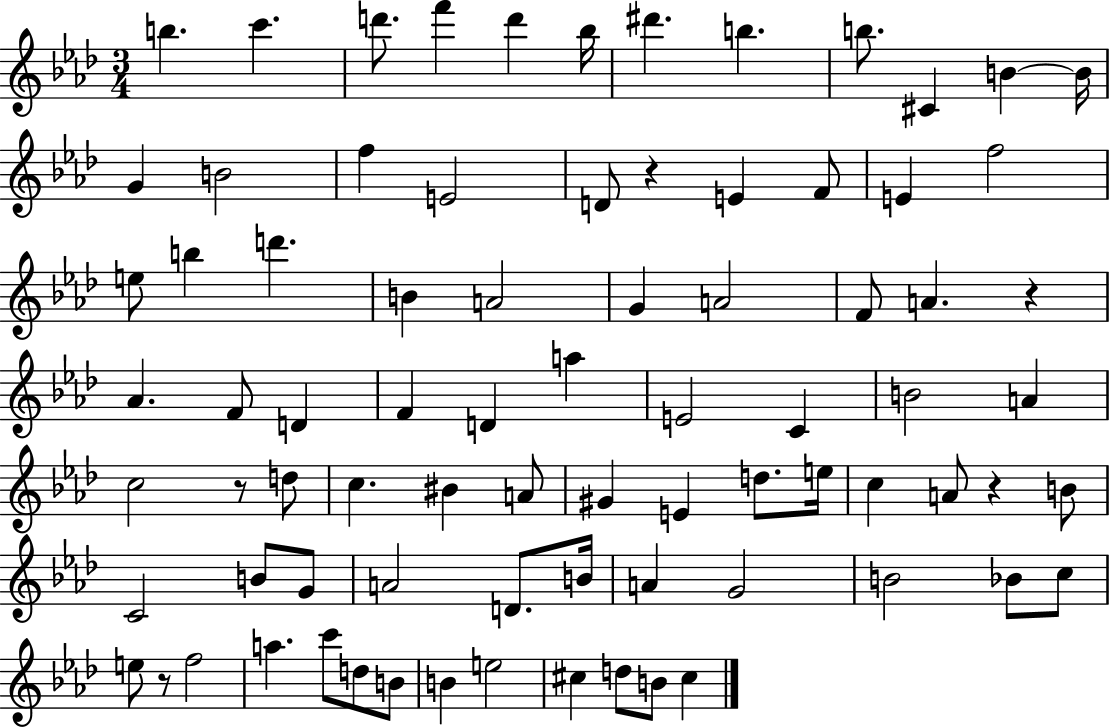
{
  \clef treble
  \numericTimeSignature
  \time 3/4
  \key aes \major
  b''4. c'''4. | d'''8. f'''4 d'''4 bes''16 | dis'''4. b''4. | b''8. cis'4 b'4~ b'16 | \break g'4 b'2 | f''4 e'2 | d'8 r4 e'4 f'8 | e'4 f''2 | \break e''8 b''4 d'''4. | b'4 a'2 | g'4 a'2 | f'8 a'4. r4 | \break aes'4. f'8 d'4 | f'4 d'4 a''4 | e'2 c'4 | b'2 a'4 | \break c''2 r8 d''8 | c''4. bis'4 a'8 | gis'4 e'4 d''8. e''16 | c''4 a'8 r4 b'8 | \break c'2 b'8 g'8 | a'2 d'8. b'16 | a'4 g'2 | b'2 bes'8 c''8 | \break e''8 r8 f''2 | a''4. c'''8 d''8 b'8 | b'4 e''2 | cis''4 d''8 b'8 cis''4 | \break \bar "|."
}